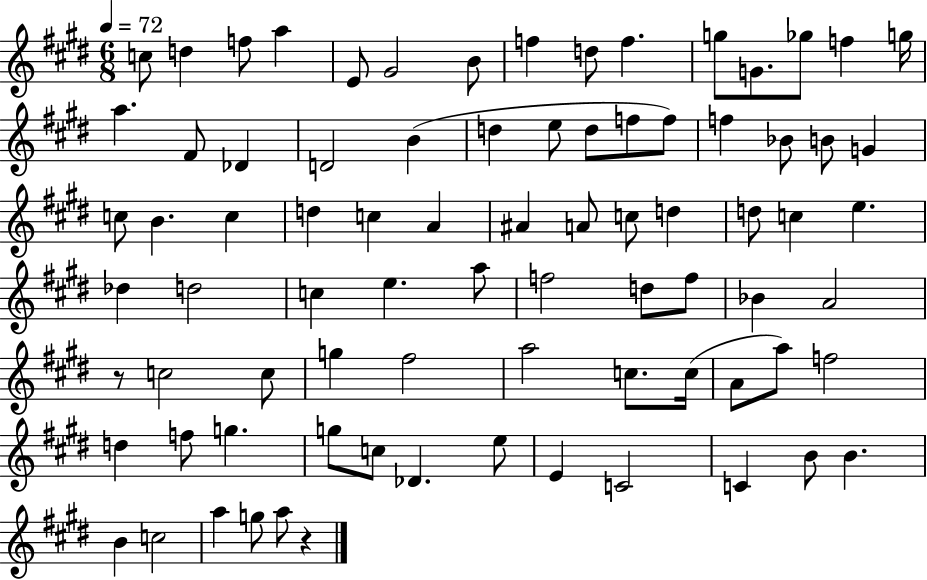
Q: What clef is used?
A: treble